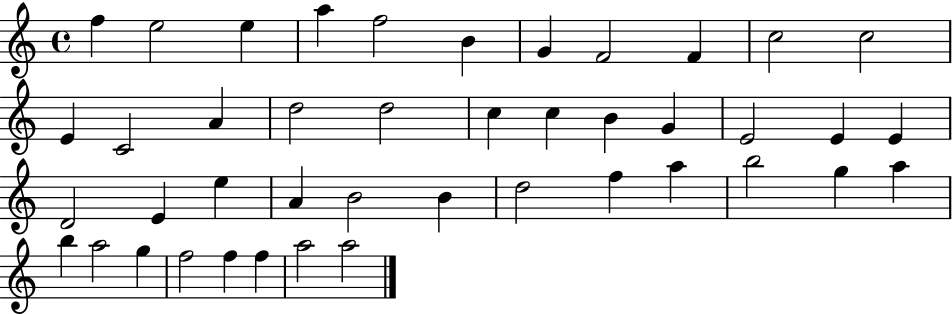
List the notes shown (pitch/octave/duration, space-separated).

F5/q E5/h E5/q A5/q F5/h B4/q G4/q F4/h F4/q C5/h C5/h E4/q C4/h A4/q D5/h D5/h C5/q C5/q B4/q G4/q E4/h E4/q E4/q D4/h E4/q E5/q A4/q B4/h B4/q D5/h F5/q A5/q B5/h G5/q A5/q B5/q A5/h G5/q F5/h F5/q F5/q A5/h A5/h